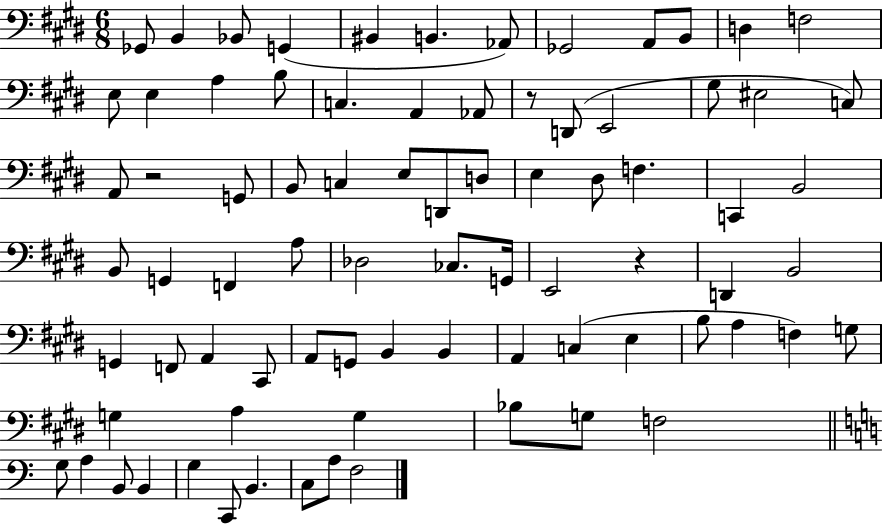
X:1
T:
M:6/8
L:1/8
K:E clef=bass
_G,, B,,2 _B,, (=G,,2 | ^B,,2 =B,,3 _A,,) | _G,,4 A,, B,, | =D,2 =F,4 |
E, E,2 A,2 B, | =C,3 A,,2 _A,, | z (=D,, E,,4 | G, ^E,4 =C,) |
A,, z4 =G,, | B,, =C,2 E, =D,, =D, | E,2 D, =F,3 | =C,,2 B,,4 |
B,, =G,,2 =F,,2 A, | _D,4 _C,3/2 =G,,/2 | E,,4 z2 | =D,,2 B,,4 |
=G,,2 =F,, A,,2 C,, | A,, =G,, B,,2 B,,2 | A,,2 (=C,2 E,2 | B, A,2 =F,2) =G, |
=G,2 A,2 =G,2 | _B, =G, =F,4 ||
K:C clef=bass
G, A,2 B,, B,,2 | G,2 C,, B,,3 | C, A, F,4 |]